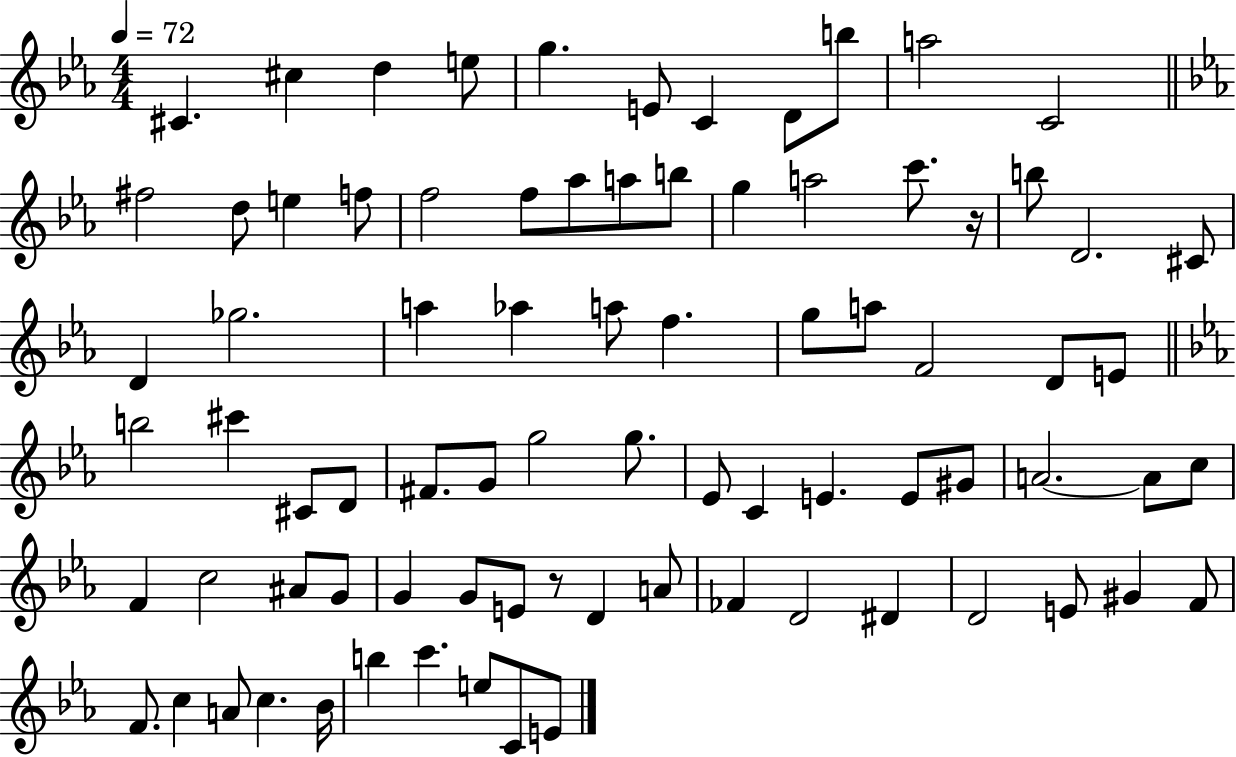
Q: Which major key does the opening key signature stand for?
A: Eb major